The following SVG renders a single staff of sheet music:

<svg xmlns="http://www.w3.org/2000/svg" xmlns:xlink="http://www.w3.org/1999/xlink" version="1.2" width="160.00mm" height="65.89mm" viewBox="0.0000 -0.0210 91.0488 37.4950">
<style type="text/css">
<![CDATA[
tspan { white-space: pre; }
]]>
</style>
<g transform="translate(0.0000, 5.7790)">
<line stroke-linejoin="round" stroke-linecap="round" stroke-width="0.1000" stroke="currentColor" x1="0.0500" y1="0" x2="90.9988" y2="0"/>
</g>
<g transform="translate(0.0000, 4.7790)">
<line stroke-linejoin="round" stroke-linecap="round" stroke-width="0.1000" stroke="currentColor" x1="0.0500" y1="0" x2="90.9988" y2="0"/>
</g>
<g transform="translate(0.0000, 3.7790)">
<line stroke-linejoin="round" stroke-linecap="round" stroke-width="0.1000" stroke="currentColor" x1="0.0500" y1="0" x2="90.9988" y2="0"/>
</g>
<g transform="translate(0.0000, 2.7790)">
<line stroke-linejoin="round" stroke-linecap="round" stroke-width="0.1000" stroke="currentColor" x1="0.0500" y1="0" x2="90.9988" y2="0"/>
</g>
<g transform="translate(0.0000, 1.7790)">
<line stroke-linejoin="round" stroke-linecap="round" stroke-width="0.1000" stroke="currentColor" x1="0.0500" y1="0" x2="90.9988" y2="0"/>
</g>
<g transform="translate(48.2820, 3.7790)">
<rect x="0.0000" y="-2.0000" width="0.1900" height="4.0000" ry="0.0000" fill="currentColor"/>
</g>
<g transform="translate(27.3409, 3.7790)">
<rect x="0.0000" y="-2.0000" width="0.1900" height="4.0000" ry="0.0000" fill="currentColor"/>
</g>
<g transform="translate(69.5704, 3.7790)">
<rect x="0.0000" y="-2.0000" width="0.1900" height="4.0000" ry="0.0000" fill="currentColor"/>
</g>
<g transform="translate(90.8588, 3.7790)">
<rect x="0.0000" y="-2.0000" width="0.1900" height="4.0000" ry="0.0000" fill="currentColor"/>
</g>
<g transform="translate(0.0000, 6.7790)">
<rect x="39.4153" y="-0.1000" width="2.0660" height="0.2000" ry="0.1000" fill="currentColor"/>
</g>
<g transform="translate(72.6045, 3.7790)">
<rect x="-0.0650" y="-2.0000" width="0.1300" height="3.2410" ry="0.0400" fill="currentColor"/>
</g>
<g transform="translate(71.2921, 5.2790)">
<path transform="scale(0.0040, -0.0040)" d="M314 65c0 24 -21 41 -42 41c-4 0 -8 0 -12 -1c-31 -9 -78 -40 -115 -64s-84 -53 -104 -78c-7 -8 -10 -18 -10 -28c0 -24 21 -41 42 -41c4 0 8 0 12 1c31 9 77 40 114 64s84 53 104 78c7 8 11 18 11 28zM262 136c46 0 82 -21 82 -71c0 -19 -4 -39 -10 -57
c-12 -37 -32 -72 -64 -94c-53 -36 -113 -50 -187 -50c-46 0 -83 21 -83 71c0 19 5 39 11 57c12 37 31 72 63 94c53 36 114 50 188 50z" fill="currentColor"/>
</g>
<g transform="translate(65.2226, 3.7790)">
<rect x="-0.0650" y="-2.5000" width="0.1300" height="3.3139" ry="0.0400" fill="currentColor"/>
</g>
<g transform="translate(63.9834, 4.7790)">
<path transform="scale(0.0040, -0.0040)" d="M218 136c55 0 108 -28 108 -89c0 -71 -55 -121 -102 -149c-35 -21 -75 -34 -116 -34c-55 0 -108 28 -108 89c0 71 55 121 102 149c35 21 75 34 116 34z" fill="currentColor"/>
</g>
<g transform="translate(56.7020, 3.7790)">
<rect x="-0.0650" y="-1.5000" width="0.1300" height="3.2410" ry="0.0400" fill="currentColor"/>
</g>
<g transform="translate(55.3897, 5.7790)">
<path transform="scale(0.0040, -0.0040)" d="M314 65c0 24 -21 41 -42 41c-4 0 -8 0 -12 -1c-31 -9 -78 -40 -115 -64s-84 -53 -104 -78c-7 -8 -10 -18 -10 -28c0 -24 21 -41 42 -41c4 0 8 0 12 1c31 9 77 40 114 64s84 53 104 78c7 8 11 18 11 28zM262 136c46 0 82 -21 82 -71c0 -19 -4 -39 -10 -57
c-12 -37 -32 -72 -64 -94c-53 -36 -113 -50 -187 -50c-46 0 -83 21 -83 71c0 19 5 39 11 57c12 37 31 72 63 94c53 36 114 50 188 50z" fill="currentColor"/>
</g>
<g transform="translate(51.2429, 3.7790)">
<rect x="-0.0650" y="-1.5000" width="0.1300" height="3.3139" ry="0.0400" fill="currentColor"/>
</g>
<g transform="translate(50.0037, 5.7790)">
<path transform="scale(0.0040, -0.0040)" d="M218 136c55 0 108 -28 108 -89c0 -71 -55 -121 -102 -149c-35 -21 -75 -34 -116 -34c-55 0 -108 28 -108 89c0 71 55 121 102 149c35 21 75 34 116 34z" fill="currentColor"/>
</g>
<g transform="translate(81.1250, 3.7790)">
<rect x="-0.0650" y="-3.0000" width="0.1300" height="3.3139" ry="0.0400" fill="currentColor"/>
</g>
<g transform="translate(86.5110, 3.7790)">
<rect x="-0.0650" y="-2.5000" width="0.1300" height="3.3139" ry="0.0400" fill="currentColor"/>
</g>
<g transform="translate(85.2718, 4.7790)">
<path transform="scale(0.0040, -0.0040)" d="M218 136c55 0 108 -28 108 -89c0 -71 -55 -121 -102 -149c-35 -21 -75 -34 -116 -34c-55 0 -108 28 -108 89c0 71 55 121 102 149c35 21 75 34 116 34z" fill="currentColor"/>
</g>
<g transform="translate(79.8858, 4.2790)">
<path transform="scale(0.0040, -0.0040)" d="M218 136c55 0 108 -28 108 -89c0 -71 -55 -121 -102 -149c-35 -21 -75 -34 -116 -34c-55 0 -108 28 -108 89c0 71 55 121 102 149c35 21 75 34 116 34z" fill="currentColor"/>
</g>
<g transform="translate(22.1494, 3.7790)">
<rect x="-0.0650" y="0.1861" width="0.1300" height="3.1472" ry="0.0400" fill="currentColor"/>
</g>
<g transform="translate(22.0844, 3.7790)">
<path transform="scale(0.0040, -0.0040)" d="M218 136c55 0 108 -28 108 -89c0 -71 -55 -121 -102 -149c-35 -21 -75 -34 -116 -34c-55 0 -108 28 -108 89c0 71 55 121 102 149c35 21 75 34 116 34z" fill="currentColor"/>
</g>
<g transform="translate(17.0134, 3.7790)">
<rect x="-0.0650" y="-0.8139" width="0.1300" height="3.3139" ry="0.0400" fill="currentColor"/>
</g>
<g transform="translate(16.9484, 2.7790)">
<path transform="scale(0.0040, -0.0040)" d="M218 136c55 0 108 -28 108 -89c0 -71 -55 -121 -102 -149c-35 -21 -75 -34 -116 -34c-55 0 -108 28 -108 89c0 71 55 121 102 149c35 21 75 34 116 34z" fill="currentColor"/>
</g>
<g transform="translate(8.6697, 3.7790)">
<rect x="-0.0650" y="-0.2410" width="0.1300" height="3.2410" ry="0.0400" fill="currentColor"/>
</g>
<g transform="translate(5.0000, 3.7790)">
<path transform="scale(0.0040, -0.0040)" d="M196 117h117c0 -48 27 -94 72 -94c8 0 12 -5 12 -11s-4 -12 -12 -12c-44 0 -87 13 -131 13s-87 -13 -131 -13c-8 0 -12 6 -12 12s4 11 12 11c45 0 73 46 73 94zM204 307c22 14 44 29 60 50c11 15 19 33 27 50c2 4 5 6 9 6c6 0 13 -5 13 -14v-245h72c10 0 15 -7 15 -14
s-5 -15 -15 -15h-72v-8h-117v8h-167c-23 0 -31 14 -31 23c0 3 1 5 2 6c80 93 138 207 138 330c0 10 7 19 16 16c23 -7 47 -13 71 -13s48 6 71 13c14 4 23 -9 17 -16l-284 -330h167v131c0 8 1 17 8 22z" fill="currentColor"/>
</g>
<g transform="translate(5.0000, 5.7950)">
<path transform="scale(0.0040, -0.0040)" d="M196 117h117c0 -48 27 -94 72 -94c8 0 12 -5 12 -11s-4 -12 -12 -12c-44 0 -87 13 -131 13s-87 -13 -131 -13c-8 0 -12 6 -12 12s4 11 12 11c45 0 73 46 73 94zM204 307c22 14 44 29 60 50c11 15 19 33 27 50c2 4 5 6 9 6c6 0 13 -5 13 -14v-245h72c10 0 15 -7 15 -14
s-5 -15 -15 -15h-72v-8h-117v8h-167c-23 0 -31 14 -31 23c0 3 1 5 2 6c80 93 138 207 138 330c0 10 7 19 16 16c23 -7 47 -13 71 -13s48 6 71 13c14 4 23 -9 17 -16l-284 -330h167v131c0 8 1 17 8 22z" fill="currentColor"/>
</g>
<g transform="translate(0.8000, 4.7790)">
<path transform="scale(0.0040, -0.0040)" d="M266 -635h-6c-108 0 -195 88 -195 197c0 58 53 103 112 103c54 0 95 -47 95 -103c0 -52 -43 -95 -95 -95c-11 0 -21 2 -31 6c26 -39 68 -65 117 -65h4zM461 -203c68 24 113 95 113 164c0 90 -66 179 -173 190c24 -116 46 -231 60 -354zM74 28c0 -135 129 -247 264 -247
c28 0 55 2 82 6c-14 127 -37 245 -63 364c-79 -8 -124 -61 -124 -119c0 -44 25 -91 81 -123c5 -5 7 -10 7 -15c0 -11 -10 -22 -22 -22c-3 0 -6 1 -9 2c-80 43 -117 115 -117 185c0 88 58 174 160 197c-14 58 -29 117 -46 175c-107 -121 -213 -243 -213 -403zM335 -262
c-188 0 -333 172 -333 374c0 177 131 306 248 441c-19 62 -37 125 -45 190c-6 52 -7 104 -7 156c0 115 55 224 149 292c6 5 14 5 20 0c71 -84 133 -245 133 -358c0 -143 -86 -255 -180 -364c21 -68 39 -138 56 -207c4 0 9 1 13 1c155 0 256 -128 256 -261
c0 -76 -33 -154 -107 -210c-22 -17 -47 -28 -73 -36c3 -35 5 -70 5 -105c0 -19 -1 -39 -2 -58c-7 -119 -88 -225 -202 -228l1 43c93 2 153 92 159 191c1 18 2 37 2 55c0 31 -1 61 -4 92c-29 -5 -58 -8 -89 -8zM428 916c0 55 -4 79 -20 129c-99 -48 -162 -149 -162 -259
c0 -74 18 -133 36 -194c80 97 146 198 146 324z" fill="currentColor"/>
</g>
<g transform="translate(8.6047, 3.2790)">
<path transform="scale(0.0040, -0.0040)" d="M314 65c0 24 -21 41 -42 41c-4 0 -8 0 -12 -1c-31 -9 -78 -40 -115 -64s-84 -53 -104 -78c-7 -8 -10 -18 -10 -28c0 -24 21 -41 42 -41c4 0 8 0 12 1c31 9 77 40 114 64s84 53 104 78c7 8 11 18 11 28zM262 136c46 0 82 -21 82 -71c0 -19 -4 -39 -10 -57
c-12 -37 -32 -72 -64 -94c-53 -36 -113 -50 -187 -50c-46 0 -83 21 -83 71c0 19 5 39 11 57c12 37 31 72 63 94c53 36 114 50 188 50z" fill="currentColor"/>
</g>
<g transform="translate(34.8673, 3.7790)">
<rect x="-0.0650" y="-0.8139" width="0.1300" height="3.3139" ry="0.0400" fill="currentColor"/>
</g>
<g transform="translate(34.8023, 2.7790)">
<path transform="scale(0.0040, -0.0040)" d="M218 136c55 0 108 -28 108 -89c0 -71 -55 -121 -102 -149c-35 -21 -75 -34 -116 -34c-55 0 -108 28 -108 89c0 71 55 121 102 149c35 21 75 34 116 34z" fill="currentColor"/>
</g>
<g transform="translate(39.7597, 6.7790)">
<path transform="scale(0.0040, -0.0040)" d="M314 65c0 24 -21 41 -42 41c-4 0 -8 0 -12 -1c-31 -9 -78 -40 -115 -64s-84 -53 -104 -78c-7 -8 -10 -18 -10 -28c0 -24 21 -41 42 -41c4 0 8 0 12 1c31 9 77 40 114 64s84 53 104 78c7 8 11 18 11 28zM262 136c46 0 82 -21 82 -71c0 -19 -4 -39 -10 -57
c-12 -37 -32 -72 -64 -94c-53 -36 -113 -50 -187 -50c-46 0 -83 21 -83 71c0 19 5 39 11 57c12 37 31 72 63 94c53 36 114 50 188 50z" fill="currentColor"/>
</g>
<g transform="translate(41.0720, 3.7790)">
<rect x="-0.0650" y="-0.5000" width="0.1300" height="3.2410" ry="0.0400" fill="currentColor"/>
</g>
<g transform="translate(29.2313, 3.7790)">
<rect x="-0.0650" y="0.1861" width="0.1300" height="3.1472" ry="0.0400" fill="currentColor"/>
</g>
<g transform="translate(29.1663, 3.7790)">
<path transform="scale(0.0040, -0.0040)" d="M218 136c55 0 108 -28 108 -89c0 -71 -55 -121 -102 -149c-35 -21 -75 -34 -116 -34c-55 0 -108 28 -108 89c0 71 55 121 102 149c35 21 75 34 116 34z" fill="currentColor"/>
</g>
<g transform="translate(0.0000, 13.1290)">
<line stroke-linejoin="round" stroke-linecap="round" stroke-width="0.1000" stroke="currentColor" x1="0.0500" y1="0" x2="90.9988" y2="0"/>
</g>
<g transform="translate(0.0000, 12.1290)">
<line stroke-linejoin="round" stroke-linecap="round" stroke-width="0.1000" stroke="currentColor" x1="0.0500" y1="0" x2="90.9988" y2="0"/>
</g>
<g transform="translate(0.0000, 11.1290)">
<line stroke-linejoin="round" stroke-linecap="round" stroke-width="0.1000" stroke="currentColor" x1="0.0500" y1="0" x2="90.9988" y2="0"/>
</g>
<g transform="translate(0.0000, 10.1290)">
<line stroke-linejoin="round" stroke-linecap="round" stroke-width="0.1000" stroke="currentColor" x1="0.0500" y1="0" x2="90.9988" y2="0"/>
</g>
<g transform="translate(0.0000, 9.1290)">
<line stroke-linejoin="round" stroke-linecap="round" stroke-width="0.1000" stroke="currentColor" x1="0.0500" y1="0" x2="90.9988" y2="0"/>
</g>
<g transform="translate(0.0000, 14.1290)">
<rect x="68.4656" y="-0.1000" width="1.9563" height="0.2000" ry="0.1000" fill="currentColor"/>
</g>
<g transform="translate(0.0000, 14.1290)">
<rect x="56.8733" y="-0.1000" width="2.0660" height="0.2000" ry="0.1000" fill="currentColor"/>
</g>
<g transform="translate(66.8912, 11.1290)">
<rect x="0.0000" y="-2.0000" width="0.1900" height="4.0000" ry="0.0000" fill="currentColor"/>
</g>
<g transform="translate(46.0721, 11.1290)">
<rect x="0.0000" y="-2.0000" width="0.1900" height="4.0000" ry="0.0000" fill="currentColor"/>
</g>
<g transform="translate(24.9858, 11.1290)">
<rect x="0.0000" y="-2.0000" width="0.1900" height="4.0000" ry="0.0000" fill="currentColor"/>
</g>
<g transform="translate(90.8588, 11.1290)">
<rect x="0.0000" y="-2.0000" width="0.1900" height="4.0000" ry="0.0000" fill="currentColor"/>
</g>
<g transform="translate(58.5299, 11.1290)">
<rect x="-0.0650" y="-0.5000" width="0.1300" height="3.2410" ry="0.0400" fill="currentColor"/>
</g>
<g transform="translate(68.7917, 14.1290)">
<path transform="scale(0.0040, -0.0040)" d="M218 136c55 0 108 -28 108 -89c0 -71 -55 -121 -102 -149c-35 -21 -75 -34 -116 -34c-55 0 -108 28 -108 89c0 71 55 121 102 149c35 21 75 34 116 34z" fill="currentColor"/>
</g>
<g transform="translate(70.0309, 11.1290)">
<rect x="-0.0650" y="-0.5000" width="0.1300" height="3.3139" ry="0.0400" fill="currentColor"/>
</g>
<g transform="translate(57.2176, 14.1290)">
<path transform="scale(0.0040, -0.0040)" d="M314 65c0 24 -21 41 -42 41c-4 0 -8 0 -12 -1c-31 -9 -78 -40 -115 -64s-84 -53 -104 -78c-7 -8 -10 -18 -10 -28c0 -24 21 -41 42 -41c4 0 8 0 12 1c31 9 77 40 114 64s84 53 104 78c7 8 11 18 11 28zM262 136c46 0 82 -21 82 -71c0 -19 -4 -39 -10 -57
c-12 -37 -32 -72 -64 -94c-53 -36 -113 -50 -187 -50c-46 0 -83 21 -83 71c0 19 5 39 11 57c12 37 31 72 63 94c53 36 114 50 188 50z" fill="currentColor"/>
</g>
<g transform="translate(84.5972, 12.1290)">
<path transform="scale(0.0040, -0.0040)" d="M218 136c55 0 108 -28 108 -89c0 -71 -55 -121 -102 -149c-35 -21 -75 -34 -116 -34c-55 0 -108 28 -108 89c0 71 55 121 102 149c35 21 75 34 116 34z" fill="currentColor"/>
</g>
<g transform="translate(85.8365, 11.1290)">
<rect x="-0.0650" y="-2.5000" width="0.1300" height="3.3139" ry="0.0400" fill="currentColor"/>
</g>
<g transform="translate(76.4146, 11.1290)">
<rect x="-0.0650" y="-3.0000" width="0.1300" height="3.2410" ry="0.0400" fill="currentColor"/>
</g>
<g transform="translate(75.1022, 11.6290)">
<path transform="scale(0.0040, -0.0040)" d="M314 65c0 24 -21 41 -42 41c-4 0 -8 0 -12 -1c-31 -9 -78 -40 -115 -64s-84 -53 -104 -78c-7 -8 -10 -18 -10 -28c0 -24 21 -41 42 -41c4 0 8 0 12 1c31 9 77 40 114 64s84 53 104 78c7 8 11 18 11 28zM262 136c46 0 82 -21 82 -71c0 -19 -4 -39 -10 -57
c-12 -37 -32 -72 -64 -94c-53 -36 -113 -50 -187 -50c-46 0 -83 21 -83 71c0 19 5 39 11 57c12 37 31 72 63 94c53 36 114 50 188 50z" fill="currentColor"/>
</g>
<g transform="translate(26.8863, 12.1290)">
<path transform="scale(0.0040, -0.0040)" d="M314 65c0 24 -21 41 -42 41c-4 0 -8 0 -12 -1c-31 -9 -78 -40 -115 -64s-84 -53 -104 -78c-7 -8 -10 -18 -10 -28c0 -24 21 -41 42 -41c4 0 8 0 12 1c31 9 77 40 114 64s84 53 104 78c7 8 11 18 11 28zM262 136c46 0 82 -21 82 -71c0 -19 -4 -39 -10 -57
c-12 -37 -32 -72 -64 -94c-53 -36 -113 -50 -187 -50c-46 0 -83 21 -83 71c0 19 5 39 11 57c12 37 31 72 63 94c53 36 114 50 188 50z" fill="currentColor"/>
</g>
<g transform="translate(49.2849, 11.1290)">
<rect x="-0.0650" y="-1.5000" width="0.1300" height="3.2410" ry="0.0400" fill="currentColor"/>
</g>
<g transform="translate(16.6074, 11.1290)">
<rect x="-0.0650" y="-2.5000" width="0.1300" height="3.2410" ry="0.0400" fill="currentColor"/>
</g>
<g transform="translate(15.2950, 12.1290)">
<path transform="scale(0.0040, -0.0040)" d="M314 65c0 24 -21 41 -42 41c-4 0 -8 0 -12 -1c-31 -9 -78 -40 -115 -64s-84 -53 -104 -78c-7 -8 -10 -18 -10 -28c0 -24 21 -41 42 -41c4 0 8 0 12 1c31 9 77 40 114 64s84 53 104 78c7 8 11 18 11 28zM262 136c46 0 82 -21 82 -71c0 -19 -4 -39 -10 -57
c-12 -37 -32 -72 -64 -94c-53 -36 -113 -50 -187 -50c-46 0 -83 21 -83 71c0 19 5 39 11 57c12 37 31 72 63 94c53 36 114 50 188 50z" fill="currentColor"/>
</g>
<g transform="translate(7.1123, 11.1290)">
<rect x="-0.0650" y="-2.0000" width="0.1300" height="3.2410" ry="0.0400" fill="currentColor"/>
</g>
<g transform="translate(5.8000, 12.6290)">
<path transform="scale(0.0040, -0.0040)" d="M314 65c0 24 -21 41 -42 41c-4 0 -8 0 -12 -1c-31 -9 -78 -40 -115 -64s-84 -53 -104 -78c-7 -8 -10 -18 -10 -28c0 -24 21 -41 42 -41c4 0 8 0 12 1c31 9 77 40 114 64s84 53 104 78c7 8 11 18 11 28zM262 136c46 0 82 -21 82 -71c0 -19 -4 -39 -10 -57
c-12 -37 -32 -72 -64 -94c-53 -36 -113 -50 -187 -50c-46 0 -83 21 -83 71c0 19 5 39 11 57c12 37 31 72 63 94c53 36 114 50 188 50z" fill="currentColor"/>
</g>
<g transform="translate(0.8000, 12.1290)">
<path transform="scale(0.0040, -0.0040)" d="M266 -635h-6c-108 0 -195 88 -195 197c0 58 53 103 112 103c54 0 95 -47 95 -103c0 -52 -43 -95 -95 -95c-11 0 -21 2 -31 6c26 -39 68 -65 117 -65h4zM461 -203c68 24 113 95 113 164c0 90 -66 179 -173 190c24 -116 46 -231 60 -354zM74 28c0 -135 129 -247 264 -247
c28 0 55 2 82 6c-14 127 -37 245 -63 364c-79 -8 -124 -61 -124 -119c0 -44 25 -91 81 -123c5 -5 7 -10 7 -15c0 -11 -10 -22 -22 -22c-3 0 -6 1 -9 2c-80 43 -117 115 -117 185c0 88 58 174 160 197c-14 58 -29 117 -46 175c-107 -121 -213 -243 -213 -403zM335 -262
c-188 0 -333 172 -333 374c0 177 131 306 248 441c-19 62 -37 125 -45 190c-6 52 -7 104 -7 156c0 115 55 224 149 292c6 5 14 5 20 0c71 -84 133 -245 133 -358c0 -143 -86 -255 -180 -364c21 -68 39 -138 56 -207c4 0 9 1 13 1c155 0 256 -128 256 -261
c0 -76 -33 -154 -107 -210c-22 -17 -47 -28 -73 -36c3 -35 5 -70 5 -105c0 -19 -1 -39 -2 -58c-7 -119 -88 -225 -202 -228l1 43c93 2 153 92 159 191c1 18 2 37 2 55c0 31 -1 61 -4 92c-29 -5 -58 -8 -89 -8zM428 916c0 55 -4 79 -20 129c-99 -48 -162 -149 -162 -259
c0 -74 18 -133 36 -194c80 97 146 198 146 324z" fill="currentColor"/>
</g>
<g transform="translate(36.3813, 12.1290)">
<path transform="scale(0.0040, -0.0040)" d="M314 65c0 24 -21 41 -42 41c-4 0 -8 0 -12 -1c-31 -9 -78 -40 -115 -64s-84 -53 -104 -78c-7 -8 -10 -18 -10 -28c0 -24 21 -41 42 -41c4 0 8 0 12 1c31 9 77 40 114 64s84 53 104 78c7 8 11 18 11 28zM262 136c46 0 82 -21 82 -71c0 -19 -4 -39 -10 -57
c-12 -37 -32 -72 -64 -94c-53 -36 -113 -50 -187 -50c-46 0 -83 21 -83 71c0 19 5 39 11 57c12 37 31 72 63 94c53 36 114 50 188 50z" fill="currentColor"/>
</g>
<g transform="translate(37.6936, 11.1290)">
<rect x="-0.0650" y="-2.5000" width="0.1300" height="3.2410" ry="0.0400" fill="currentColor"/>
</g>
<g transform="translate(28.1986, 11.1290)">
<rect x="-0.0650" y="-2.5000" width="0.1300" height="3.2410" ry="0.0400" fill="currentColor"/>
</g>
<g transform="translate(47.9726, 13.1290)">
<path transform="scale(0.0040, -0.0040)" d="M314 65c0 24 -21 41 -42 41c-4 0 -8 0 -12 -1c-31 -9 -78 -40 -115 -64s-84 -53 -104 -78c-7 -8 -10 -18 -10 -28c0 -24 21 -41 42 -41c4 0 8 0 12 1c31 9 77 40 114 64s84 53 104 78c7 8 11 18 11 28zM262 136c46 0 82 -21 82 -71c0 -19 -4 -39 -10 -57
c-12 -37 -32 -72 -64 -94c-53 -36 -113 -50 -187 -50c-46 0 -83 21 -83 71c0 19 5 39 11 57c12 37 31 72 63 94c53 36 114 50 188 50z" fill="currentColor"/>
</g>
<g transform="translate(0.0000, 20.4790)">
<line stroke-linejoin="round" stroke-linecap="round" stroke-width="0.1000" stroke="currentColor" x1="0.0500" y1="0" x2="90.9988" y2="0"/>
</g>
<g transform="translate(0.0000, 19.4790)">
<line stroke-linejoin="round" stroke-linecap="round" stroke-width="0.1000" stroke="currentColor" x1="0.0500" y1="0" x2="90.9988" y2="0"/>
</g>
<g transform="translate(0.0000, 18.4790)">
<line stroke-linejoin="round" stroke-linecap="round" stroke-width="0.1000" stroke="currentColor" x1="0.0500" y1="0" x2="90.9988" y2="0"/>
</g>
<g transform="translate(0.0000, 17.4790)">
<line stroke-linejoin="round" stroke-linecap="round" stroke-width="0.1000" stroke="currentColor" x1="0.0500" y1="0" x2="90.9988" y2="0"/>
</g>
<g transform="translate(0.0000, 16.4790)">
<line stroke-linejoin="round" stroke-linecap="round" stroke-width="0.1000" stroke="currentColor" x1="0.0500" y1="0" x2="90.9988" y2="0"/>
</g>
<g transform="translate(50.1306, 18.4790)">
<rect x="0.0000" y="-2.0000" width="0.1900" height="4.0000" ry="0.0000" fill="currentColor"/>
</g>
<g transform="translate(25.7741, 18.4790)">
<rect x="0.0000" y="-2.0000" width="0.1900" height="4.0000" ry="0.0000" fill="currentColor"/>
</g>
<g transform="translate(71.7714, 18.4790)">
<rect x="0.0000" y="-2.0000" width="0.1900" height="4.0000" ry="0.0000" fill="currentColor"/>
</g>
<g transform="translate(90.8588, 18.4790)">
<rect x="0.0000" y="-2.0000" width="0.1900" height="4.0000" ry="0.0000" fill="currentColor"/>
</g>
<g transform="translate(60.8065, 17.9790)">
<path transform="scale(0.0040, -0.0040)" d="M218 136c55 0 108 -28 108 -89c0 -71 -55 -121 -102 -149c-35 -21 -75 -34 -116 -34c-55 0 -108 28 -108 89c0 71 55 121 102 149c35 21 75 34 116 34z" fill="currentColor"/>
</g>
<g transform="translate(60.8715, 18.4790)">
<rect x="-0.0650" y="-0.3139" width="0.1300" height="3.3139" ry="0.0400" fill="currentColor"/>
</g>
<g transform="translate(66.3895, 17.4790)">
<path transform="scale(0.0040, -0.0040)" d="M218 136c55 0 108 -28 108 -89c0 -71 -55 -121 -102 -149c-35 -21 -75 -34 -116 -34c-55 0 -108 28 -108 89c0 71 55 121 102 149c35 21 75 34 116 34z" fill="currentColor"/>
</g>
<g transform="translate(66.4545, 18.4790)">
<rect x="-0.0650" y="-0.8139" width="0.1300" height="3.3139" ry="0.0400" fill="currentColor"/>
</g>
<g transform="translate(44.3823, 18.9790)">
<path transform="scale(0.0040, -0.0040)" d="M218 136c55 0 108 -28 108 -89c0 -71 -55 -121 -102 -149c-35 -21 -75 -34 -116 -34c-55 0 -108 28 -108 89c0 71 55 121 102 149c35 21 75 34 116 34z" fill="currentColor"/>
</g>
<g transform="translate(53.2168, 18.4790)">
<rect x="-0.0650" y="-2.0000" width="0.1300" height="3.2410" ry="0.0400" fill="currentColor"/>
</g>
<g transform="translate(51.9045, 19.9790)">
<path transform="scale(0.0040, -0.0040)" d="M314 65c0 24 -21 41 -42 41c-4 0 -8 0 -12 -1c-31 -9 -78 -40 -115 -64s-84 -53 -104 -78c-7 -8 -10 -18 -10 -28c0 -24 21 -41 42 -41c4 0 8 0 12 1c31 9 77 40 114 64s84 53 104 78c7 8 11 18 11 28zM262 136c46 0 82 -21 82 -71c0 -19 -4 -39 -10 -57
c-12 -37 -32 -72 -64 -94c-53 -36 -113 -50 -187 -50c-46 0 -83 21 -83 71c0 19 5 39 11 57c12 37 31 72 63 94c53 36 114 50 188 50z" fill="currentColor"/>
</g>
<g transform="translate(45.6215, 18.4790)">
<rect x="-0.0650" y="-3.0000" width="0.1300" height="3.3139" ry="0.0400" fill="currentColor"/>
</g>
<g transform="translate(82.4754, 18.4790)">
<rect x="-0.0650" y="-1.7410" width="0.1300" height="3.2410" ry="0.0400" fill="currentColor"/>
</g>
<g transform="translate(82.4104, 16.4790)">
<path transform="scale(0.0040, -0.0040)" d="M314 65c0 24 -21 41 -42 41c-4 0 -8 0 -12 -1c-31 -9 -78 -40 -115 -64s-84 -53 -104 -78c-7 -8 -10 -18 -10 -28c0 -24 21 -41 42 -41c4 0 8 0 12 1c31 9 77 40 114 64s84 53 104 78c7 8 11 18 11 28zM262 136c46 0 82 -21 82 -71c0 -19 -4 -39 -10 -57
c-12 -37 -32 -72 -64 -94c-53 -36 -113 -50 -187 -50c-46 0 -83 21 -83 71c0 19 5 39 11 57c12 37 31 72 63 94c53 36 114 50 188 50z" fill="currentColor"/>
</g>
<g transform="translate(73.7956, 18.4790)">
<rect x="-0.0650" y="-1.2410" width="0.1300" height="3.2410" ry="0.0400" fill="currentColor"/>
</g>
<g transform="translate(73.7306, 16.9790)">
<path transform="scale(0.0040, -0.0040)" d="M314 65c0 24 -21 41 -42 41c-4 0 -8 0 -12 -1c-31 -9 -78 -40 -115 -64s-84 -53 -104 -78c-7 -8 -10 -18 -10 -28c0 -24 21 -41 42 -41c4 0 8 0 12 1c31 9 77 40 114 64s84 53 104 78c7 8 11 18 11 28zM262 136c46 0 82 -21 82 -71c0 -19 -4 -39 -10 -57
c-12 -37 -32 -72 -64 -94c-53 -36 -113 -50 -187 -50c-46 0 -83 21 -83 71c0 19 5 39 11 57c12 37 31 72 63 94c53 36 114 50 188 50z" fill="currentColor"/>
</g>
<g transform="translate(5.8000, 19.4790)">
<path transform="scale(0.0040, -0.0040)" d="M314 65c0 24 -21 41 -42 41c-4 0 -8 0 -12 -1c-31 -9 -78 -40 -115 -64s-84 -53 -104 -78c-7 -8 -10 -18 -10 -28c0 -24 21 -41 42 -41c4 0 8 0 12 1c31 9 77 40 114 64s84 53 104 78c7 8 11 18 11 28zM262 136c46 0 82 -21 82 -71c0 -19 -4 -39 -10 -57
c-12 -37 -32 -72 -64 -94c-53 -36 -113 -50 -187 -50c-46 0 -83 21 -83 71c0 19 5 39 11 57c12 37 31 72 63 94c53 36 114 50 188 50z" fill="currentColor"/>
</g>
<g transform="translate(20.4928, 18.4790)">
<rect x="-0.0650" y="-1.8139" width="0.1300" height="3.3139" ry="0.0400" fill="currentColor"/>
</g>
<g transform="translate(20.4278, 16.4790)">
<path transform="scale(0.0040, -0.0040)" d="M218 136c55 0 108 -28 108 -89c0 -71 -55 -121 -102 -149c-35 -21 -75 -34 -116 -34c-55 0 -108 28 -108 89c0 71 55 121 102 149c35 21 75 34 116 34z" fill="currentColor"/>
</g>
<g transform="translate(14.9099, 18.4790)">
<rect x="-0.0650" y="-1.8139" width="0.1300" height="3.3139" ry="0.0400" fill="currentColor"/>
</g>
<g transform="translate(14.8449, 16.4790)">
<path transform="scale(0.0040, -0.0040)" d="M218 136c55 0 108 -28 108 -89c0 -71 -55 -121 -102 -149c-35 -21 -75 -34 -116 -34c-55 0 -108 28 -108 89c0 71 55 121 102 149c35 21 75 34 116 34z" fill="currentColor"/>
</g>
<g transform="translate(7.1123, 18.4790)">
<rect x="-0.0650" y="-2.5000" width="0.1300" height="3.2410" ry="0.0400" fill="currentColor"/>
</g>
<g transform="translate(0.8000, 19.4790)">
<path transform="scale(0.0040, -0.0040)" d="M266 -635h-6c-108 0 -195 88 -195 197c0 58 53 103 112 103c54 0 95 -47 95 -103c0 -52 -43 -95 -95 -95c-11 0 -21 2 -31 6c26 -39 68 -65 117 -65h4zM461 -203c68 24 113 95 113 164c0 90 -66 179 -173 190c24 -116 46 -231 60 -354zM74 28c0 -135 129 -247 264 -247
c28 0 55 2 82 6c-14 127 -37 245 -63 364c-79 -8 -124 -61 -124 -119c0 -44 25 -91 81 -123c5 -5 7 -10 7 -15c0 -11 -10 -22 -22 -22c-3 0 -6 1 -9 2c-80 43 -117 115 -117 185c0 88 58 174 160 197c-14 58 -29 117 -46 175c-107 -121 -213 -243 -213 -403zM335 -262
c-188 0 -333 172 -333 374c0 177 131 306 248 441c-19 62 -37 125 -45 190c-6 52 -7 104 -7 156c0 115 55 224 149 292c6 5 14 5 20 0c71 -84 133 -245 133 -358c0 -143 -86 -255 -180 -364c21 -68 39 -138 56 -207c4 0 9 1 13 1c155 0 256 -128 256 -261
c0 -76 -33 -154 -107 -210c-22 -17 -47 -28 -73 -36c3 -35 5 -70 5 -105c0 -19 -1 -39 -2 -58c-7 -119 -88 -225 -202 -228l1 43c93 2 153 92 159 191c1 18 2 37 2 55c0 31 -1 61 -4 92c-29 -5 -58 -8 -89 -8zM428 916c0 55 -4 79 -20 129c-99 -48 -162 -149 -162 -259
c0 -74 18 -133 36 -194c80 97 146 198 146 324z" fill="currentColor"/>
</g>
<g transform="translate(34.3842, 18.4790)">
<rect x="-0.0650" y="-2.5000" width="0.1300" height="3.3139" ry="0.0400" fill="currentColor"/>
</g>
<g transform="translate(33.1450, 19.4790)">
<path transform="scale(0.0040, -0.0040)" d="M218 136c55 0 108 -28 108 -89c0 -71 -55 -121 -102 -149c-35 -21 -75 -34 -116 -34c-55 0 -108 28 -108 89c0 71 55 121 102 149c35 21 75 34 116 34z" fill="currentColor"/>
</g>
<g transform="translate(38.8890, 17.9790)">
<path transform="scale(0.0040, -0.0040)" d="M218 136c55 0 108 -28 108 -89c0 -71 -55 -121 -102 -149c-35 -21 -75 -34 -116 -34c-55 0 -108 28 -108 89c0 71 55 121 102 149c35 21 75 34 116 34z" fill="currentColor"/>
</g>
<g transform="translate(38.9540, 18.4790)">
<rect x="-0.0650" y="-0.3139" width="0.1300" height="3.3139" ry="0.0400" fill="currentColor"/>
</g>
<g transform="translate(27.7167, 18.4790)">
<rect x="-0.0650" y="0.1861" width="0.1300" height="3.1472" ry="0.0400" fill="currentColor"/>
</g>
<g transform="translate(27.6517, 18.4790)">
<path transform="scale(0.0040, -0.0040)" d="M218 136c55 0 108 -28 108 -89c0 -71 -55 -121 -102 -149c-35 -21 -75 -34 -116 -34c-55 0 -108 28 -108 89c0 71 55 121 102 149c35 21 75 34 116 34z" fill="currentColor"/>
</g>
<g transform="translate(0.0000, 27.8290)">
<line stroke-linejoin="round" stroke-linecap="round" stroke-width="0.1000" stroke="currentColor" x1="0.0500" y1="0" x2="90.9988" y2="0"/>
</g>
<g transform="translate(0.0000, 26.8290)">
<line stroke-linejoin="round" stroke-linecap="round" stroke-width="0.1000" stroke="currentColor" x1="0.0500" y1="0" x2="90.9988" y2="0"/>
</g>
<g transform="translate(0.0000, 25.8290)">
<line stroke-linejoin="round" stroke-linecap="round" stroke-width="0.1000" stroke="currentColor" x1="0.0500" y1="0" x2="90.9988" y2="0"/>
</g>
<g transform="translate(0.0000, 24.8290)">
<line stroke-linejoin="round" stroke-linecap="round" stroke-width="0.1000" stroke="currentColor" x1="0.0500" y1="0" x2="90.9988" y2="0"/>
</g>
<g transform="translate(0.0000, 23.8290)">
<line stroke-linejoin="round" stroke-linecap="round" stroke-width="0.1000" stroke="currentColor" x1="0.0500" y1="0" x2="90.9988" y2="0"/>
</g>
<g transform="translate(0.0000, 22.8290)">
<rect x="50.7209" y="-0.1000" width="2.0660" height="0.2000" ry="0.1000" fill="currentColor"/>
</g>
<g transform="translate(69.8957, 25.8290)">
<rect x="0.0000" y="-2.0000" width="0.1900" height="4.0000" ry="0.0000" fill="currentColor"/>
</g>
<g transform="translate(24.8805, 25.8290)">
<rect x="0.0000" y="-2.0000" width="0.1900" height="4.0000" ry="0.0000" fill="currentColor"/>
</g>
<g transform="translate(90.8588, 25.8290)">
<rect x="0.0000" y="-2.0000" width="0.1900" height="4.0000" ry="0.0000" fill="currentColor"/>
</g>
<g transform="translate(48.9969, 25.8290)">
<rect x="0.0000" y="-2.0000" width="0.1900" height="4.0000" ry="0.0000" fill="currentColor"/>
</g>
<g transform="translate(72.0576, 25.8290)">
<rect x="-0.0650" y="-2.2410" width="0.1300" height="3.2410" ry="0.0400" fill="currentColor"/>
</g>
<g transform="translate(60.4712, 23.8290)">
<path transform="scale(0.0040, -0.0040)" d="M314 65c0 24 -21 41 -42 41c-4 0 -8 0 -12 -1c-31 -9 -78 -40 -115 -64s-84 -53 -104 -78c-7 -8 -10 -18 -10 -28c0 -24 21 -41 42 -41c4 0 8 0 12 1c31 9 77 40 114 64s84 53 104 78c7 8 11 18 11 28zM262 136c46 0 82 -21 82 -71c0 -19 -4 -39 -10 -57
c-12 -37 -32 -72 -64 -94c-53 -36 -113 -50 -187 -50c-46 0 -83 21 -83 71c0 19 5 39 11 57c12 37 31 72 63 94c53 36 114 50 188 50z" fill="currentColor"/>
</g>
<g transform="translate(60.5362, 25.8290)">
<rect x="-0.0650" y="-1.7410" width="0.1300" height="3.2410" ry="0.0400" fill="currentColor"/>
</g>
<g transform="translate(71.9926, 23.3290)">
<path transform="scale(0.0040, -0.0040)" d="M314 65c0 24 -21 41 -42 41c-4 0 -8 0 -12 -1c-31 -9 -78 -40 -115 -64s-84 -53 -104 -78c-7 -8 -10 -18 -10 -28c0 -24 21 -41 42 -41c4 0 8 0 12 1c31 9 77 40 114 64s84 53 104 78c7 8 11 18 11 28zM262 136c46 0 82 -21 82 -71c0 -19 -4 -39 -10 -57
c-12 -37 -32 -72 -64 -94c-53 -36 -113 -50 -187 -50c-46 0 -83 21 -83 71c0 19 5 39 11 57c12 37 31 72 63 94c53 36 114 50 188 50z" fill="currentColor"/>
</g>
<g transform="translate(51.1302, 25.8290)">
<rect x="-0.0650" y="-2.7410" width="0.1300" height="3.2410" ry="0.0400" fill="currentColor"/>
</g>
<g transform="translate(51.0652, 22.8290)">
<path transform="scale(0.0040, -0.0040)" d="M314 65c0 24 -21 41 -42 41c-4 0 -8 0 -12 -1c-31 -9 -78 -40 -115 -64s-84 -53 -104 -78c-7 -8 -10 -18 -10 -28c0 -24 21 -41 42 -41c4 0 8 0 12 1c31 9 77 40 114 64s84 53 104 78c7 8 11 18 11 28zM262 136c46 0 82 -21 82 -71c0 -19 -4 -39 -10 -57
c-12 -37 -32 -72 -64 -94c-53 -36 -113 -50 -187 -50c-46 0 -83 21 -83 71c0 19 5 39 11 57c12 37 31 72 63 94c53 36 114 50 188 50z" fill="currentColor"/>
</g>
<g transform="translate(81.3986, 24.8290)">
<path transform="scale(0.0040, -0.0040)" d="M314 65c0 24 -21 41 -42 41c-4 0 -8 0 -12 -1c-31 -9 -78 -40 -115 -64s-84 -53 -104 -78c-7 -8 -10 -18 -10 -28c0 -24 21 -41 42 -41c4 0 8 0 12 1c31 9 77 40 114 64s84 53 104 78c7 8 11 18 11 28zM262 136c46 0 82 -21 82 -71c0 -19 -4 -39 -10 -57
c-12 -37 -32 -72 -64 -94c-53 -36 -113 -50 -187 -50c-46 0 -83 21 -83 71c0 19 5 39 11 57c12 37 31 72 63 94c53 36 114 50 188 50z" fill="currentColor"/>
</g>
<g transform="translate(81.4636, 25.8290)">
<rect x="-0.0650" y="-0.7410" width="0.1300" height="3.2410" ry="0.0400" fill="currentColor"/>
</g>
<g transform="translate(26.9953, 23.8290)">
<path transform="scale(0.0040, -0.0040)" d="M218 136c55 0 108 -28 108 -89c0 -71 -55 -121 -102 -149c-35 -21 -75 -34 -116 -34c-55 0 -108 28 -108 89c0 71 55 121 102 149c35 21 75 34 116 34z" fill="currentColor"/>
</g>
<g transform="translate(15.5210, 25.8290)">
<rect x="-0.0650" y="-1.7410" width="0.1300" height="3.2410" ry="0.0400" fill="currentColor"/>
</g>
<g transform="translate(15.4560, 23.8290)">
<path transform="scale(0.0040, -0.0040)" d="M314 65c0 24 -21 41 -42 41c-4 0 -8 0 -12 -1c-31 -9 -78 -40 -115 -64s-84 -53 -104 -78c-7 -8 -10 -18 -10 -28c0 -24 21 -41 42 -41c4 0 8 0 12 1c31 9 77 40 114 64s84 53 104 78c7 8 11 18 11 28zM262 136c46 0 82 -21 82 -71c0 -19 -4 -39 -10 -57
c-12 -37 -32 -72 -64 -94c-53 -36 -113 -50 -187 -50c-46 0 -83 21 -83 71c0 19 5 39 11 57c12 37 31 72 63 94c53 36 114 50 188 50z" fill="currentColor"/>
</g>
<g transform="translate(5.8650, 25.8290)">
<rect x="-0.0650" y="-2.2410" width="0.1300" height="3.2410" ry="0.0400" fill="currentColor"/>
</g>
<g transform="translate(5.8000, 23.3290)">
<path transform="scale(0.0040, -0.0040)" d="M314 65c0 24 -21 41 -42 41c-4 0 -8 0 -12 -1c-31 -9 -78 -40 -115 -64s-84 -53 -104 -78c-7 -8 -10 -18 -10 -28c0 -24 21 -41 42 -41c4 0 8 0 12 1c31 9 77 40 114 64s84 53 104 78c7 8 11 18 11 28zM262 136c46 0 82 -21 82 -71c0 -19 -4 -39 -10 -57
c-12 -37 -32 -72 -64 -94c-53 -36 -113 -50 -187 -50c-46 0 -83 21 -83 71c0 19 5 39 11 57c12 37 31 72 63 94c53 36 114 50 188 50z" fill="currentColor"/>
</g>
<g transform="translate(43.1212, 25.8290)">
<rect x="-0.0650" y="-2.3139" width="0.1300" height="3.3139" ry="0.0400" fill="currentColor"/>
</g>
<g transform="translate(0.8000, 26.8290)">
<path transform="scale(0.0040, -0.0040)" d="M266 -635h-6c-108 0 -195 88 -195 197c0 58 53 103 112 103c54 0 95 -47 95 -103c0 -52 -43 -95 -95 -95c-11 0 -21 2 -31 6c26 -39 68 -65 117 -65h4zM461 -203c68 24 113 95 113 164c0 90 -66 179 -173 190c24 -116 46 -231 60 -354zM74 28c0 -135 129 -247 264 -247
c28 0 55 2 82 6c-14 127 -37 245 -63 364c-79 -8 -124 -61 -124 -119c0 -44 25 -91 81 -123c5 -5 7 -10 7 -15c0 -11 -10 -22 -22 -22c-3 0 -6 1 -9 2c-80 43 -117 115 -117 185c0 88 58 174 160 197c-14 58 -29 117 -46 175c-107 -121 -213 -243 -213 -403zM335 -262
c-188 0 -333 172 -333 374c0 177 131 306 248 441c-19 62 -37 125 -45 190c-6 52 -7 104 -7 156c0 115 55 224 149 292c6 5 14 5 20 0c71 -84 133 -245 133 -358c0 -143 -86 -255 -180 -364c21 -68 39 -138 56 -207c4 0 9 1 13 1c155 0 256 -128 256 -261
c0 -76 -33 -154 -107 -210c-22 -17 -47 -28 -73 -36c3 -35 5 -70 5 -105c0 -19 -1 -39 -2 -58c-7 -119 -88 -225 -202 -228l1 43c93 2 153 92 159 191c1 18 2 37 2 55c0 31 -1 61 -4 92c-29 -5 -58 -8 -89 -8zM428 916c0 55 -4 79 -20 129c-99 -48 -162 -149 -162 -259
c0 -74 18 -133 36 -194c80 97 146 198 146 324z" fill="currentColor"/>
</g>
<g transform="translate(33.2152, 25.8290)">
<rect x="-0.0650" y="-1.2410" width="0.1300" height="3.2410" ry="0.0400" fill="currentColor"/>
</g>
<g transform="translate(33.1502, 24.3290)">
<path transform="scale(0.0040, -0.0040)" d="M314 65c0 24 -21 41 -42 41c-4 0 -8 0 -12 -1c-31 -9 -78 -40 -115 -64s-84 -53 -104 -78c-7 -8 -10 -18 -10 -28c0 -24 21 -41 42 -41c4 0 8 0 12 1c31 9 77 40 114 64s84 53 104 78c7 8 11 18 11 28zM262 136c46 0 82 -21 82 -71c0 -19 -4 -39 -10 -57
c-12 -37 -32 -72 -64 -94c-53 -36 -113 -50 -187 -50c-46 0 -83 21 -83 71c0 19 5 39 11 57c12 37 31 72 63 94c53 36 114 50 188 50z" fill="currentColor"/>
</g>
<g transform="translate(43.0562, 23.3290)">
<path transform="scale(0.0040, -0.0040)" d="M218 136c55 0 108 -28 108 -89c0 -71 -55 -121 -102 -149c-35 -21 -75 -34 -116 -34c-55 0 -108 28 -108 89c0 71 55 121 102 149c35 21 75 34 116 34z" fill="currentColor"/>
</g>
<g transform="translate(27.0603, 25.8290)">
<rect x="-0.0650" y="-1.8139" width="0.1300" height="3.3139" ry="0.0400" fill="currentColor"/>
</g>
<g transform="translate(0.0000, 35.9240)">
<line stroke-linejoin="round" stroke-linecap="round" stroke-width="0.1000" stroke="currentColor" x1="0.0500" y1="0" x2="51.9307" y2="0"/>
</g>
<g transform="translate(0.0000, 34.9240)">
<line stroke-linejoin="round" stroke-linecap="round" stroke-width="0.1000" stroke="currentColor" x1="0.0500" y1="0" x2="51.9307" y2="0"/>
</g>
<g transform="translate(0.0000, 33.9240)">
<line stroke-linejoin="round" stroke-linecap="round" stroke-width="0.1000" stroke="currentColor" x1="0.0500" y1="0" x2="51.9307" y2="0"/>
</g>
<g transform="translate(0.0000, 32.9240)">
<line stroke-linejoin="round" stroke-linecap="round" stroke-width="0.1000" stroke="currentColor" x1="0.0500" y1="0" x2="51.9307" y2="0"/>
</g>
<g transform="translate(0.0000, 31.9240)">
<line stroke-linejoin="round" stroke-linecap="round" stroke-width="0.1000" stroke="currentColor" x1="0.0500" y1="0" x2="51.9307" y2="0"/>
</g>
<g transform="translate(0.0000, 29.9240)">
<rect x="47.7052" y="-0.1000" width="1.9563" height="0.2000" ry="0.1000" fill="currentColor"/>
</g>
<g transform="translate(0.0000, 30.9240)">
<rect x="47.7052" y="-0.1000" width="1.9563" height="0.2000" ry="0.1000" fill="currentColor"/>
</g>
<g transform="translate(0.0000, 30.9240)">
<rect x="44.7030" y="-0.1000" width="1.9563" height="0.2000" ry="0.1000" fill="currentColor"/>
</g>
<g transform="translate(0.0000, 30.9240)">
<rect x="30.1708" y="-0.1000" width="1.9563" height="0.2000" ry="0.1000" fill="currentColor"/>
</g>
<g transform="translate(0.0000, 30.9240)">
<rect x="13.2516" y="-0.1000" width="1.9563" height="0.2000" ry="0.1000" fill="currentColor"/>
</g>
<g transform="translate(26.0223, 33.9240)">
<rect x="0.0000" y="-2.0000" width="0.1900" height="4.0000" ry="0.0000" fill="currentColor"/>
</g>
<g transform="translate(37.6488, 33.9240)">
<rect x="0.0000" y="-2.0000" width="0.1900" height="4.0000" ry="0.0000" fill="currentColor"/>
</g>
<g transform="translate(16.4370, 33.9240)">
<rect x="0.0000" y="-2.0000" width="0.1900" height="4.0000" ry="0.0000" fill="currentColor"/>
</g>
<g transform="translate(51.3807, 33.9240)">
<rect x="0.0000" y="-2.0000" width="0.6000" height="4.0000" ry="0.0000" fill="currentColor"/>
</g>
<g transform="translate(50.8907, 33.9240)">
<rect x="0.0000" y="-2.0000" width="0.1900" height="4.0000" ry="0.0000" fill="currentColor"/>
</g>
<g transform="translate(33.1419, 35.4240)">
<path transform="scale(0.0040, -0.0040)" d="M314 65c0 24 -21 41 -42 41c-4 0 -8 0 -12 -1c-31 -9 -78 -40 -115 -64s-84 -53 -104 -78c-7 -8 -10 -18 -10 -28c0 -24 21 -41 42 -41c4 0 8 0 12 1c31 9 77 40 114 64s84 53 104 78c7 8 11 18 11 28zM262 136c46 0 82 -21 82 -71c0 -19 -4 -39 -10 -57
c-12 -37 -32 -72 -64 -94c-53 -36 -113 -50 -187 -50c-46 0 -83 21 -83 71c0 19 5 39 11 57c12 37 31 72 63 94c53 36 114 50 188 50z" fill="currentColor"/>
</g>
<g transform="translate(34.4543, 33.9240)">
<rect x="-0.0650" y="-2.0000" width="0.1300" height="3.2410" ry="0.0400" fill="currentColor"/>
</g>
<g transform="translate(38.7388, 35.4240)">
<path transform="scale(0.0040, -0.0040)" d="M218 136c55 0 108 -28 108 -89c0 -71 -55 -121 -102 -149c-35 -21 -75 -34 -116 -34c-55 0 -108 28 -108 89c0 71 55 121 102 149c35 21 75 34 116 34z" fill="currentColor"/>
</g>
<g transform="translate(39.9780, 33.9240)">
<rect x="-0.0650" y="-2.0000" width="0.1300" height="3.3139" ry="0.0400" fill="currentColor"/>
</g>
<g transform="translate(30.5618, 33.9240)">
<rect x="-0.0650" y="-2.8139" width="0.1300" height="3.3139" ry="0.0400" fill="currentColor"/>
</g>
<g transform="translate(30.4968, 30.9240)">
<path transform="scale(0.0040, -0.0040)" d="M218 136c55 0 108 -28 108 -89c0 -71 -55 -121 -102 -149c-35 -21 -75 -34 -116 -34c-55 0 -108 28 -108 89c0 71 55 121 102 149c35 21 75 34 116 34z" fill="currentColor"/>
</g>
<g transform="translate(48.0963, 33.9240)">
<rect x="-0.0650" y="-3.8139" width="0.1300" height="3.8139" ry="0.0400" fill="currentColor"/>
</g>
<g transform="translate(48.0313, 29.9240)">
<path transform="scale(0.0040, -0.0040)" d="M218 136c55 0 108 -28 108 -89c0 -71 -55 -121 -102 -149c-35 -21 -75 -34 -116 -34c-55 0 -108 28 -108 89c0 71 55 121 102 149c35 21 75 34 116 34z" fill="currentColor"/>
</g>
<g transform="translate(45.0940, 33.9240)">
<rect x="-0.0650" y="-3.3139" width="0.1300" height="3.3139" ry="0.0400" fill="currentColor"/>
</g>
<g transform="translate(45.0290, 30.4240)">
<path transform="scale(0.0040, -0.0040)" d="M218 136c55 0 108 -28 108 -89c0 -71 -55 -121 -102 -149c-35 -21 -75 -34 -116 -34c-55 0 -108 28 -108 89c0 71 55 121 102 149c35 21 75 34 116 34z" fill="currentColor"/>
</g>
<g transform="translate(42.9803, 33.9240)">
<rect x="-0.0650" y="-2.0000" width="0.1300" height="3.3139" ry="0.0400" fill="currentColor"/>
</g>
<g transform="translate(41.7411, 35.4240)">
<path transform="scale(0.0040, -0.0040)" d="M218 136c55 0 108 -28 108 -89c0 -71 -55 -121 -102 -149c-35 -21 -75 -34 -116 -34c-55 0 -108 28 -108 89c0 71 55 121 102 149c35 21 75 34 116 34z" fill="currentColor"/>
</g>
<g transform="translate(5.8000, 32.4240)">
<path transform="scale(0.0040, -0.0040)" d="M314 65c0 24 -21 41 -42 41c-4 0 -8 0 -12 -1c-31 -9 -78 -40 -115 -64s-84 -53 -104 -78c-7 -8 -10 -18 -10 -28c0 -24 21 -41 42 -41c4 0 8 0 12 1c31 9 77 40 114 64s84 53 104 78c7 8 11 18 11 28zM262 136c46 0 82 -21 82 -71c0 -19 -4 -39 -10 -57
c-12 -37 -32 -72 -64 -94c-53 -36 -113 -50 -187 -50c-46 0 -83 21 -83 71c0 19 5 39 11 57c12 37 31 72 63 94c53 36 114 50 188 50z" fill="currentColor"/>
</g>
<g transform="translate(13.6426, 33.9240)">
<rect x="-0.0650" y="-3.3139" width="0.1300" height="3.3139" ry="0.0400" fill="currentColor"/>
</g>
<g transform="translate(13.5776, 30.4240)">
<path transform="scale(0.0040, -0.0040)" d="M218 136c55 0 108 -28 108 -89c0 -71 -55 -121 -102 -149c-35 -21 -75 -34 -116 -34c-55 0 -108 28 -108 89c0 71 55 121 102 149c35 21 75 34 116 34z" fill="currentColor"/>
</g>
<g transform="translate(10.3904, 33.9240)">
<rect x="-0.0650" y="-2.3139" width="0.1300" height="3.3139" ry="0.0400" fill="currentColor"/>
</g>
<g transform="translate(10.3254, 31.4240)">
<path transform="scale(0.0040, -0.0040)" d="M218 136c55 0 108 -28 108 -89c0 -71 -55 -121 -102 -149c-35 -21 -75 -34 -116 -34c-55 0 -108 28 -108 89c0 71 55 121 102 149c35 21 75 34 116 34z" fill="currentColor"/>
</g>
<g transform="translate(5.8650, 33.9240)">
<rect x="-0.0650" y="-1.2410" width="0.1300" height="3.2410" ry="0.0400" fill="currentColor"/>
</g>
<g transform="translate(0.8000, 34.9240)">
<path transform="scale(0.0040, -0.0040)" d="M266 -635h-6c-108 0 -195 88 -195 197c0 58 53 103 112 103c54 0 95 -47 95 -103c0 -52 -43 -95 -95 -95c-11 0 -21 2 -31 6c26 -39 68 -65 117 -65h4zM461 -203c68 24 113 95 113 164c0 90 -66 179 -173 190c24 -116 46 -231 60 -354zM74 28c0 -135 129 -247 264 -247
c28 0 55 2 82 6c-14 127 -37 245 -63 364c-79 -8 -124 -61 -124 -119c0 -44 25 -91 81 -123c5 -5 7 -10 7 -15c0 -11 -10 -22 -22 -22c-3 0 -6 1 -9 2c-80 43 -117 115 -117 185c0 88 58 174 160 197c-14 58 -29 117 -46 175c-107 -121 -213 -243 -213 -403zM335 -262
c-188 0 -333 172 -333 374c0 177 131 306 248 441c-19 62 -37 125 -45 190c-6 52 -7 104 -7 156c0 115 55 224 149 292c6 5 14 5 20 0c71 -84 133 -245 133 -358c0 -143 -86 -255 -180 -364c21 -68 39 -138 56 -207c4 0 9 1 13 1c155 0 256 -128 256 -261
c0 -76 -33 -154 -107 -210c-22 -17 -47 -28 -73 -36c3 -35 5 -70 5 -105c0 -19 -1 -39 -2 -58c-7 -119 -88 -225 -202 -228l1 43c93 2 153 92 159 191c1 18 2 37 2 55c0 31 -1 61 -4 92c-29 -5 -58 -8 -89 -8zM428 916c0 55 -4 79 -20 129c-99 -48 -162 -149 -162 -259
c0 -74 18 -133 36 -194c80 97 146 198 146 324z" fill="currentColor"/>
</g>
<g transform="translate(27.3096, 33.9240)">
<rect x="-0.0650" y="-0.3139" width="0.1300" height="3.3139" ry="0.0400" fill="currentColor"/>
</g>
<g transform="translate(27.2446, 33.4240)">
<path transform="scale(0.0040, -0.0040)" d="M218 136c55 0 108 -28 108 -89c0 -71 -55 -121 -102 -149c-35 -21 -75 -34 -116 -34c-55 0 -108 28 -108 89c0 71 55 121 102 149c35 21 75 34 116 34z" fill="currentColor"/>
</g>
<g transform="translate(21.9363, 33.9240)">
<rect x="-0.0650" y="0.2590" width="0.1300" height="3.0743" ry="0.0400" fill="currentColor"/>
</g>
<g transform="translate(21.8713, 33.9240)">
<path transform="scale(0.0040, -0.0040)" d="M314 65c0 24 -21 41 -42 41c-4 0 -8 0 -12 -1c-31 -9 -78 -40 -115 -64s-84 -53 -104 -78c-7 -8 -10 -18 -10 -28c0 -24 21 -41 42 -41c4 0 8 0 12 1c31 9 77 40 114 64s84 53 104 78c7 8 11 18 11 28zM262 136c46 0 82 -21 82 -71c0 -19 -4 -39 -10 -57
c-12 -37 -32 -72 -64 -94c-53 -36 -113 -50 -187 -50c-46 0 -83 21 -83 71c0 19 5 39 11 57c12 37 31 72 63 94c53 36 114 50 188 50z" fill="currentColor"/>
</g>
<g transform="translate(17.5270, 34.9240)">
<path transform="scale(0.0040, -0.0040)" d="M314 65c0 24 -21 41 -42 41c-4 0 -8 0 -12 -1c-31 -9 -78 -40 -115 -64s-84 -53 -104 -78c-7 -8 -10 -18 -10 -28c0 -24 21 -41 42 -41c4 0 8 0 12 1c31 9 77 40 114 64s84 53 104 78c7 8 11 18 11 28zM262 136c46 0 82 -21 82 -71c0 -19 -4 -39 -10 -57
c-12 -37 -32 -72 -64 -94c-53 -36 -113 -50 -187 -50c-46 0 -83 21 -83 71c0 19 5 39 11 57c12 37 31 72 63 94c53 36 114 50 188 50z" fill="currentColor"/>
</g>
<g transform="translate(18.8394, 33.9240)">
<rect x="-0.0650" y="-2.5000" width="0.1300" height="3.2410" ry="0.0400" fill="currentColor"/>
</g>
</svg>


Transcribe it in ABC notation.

X:1
T:
M:4/4
L:1/8
K:C
c4 d2 B2 | B2 d2 C4 | E2 E4 G2 | F4 A2 G2 |
F4 G4 | G4 G4 | E4 C4 | C2 A4 G2 |
G4 f2 f2 | B2 G2 c2 A2 | F4 c2 d2 | e4 f4 |
g4 f4 | f2 e4 g2 | a4 f4 | g4 d4 |
e4 g2 b2 | G4 B4 | c2 a2 F4 | F2 F2 b2 c'2 |]